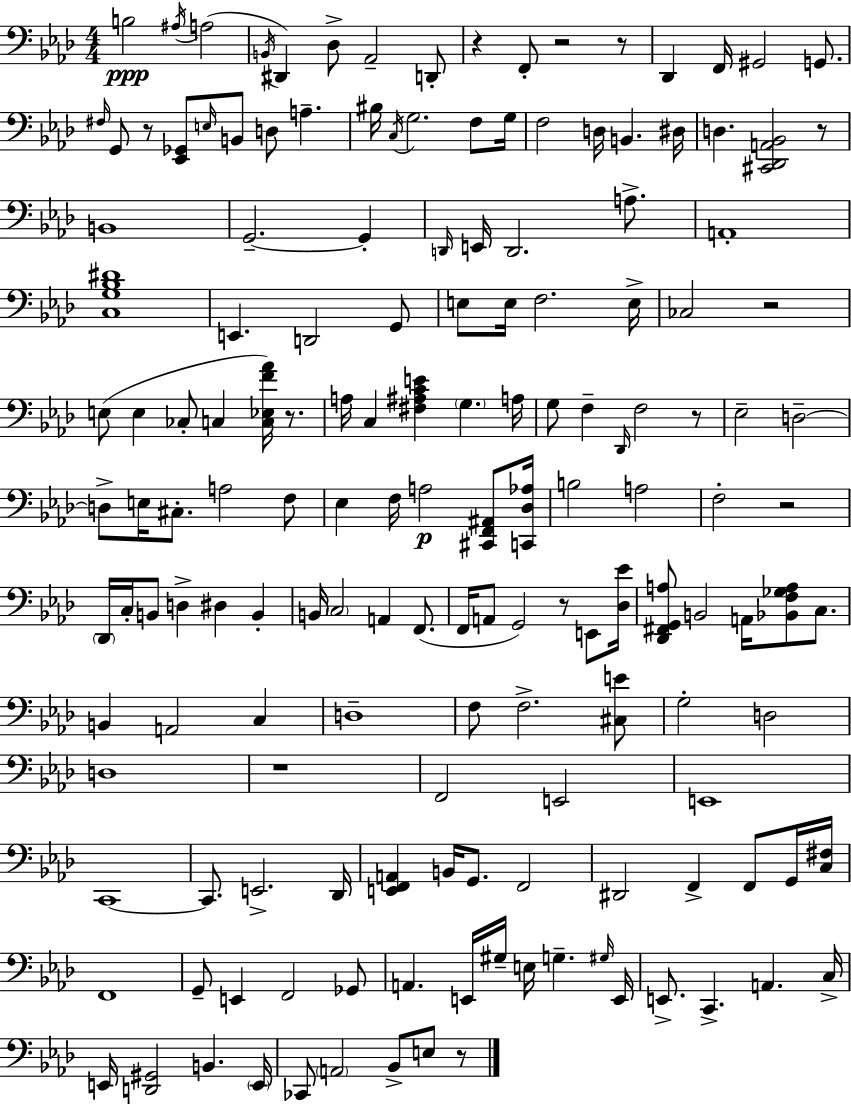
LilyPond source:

{
  \clef bass
  \numericTimeSignature
  \time 4/4
  \key f \minor
  b2\ppp \acciaccatura { ais16 } a2( | \acciaccatura { b,16 } dis,4) des8-> aes,2-- d,8-. | r4 f,8-. r2 r8 | des,4 f,16 gis,2 g,8. | \break \grace { fis16 } g,8 r8 <ees, ges,>8 \grace { e16 } b,8 d8 a4.-- | bis16 \acciaccatura { c16 } g2. f8 g16 | f2 d16 b,4. dis16 | d4. <cis, des, a, bes,>2 r8 | \break b,1 | g,2.--~ g,4-. | \grace { d,16 } e,16 d,2. a8.-> | a,1-. | \break <c g bes dis'>1 | e,4. d,2 g,8 | e8 e16 f2. e16-> | ces2 r2 | \break e8( e4 ces8-. c4 <c ees f' aes'>16) r8. | a16 c4 <fis ais c' e'>4 \parenthesize g4. a16 | g8 f4-- \grace { des,16 } f2 r8 | ees2-- d2--~ | \break d8-> e16 cis8.-. a2 f8 | ees4 f16 a2\p <cis, f, ais,>8 <c, des aes>16 | b2 a2 | f2-. r2 | \break \parenthesize des,16 c16-. b,8 d4-> dis4 b,4-. | b,16 \parenthesize c2 a,4 f,8.( | f,16 a,8 g,2) r8 e,8 <des ees'>16 | <des, fis, g, a>8 b,2 a,16 <bes, f ges a>8 c8. | \break b,4 a,2 c4 | d1-- | f8 f2.-> <cis e'>8 | g2-. d2 | \break d1 | r1 | f,2 e,2 | e,1 | \break c,1~ | c,8. e,2.-> des,16 | <e, f, a,>4 b,16 g,8. f,2 | dis,2 f,4-> f,8 g,16 <c fis>16 | \break f,1 | g,8-- e,4 f,2 ges,8 | a,4. e,16 gis16-- e16 g4.-- \grace { gis16 } e,16 | e,8.-> c,4.-> a,4. c16-> | \break e,16 <d, gis,>2 b,4. \parenthesize e,16 | ces,8 \parenthesize a,2 bes,8-> e8 r8 | \bar "|."
}